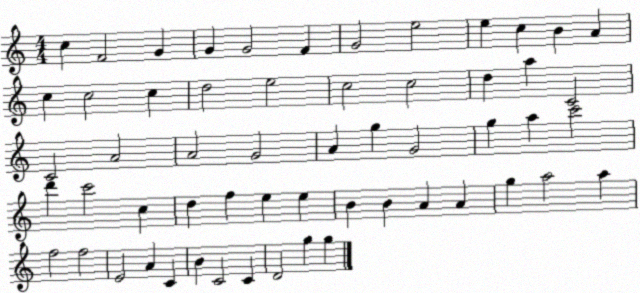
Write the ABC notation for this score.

X:1
T:
M:4/4
L:1/8
K:C
c2 F4 G2 | G2 G4 F2 | G4 e4 | e2 c2 B2 A2 |
c2 c4 c2 | d4 e4 | c4 c4 | d2 a2 C4 |
C4 A4 | A4 G4 | A2 g2 G4 | g2 a2 c'4 |
d'2 c'4 c2 | d2 f2 e2 e2 | B2 B2 A2 A2 | g2 a4 a2 |
f4 f4 | E4 A2 C2 | B2 C4 C2 | D4 g2 g2 |]